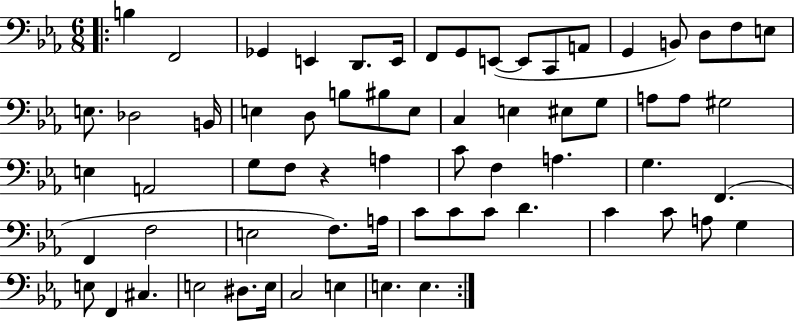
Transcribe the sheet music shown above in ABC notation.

X:1
T:
M:6/8
L:1/8
K:Eb clef=bass
|: =B,2 F,,4 | _G,,2 =E,,2 D,,3/2 =E,,/2 | F,, G,, (=E,,- =E,, C,, =A,, | G,,2 =B,,) D, F, =E, |
=E,3/2 _D,4 =B,,/2 | =E,2 D, =B, ^B, =E, | C,2 =E,2 ^E, G, | =A, =A, ^G,4 |
=E,2 =A,,4 | G, F, z2 =A,2 | C F,2 =A,3 | G,3 (F,,3 |
F,,2 F,4 | =E,4 F,3/2) =A,/2 | C C C D3 | C2 C =A, G,2 |
=E, F,,2 ^C,3 | =E,4 ^D,3/2 =E,/2 | C,4 =E,2 | =E,3 =E,3 :|